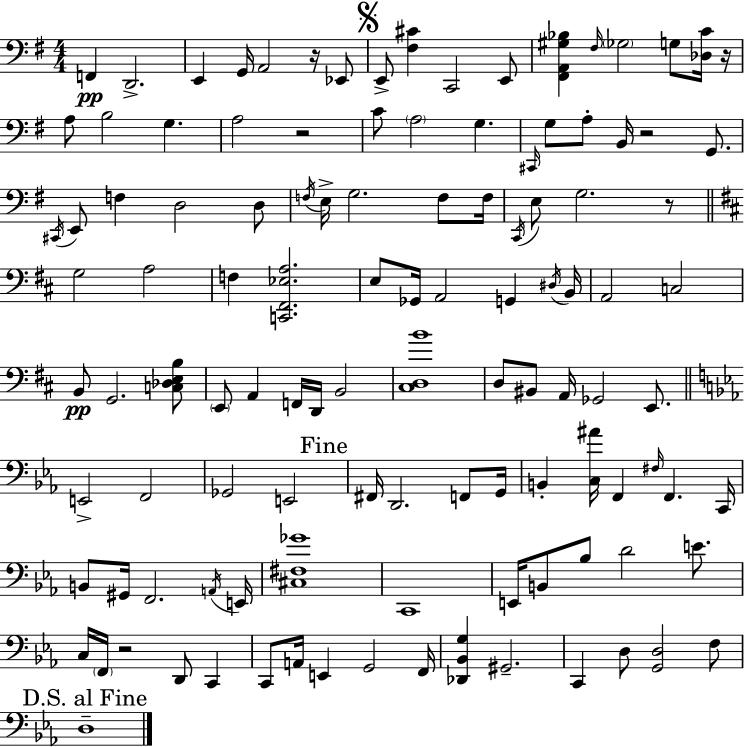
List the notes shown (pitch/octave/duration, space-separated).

F2/q D2/h. E2/q G2/s A2/h R/s Eb2/e E2/e [F#3,C#4]/q C2/h E2/e [F#2,A2,G#3,Bb3]/q {F#3/s} Gb3/h G3/e [Db3,C4]/s R/s A3/e B3/h G3/q. A3/h R/h C4/e A3/h G3/q. {C#2/s} G3/e A3/e B2/s R/h G2/e. {C#2/s} E2/e F3/q D3/h D3/e {F3/s} E3/s G3/h. F3/e F3/s {C2/s} E3/e G3/h. R/e G3/h A3/h F3/q [C2,F#2,Eb3,A3]/h. E3/e Gb2/s A2/h G2/q {D#3/s} B2/s A2/h C3/h B2/e G2/h. [C3,Db3,E3,B3]/e E2/e A2/q F2/s D2/s B2/h [C#3,D3,B4]/w D3/e B#2/e A2/s Gb2/h E2/e. E2/h F2/h Gb2/h E2/h F#2/s D2/h. F2/e G2/s B2/q [C3,A#4]/s F2/q {F#3/s} F2/q. C2/s B2/e G#2/s F2/h. {A2/s} E2/s [C#3,F#3,Gb4]/w C2/w E2/s B2/e Bb3/e D4/h E4/e. C3/s F2/s R/h D2/e C2/q C2/e A2/s E2/q G2/h F2/s [Db2,Bb2,G3]/q G#2/h. C2/q D3/e [G2,D3]/h F3/e D3/w